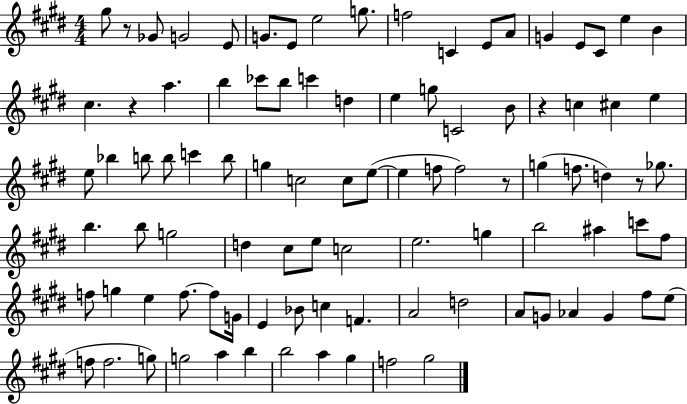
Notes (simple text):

G#5/e R/e Gb4/e G4/h E4/e G4/e. E4/e E5/h G5/e. F5/h C4/q E4/e A4/e G4/q E4/e C#4/e E5/q B4/q C#5/q. R/q A5/q. B5/q Cb6/e B5/e C6/q D5/q E5/q G5/e C4/h B4/e R/q C5/q C#5/q E5/q E5/e Bb5/q B5/e B5/e C6/q B5/e G5/q C5/h C5/e E5/e E5/q F5/e F5/h R/e G5/q F5/e. D5/q R/e Gb5/e. B5/q. B5/e G5/h D5/q C#5/e E5/e C5/h E5/h. G5/q B5/h A#5/q C6/e F#5/e F5/e G5/q E5/q F5/e. F5/e G4/s E4/q Bb4/e C5/q F4/q. A4/h D5/h A4/e G4/e Ab4/q G4/q F#5/e E5/e F5/e F5/h. G5/e G5/h A5/q B5/q B5/h A5/q G#5/q F5/h G#5/h